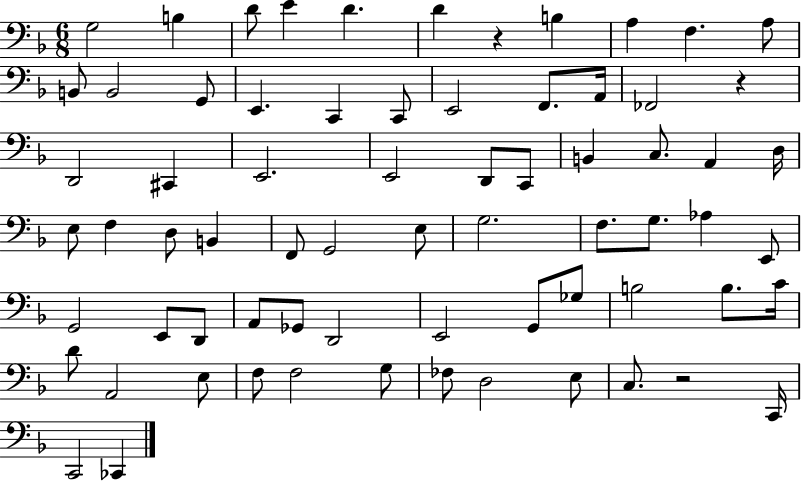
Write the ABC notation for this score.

X:1
T:
M:6/8
L:1/8
K:F clef=bass
G,4 =B,2 | D E2 D3 | D2 z2 =B,2 | A,2 F,3 A, |
=B,, =B,,4 G,, | E,,3 C,,2 C,, | E,,4 F,,3/2 A,,/2 | _F,,4 z2 |
D,,4 ^C,,2 | E,,6 | E,,4 D,, C,, | =B,,2 C,3/2 A,,2 D,/2 |
E, F,2 D, =B,,2 | F,, G,,4 E, | G,6 | F,3/2 G,3/2 _A,2 E,, |
G,,4 E,, D,, | A,, _G,, D,,4 | E,,4 G,, _G, | =B,4 =B,3/2 C/2 |
D A,,4 E, | F, F,4 G, | _F, D,4 E, | C,3/2 z4 C,,/2 |
C,,4 _C,,2 |]